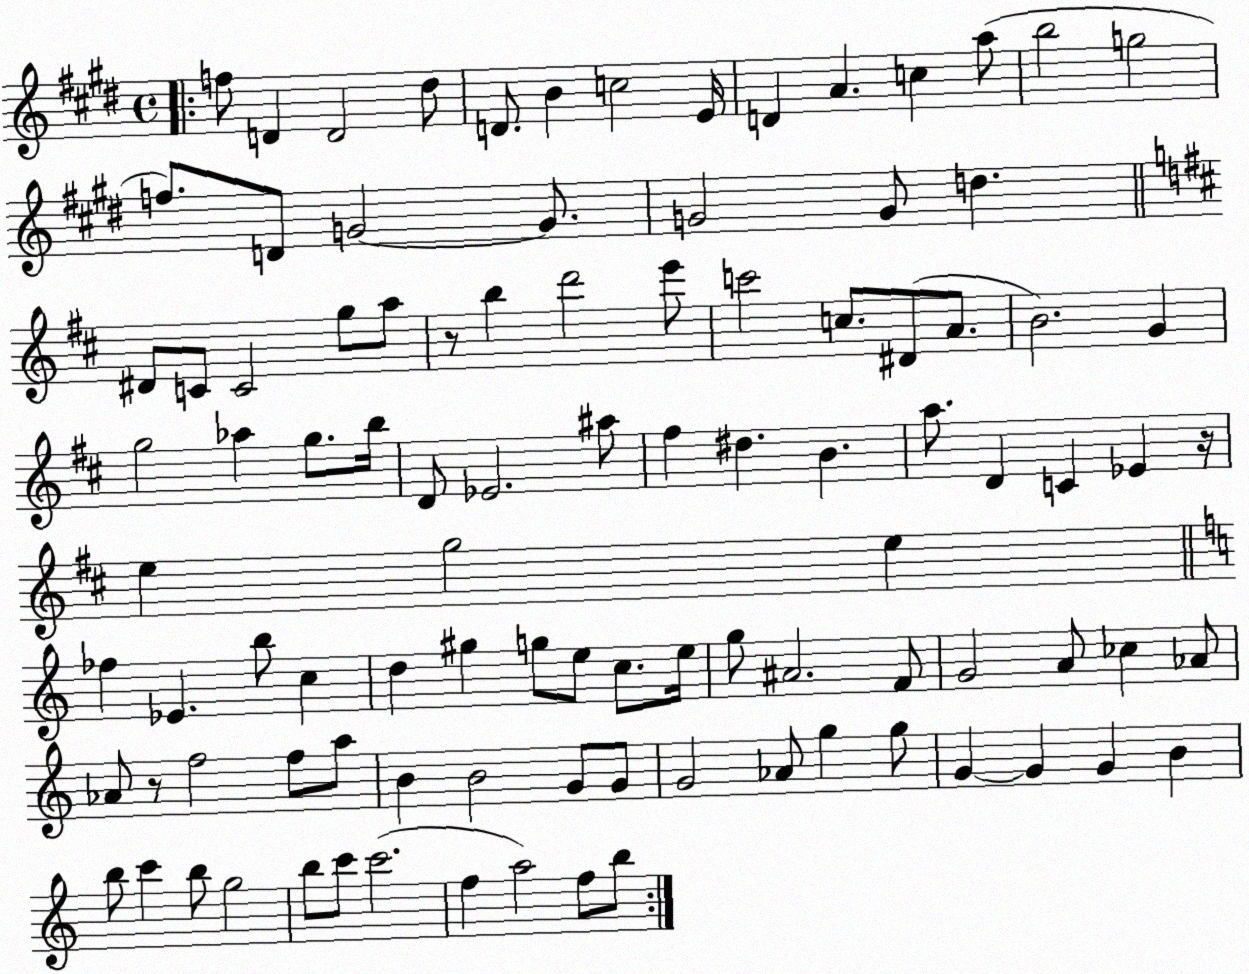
X:1
T:
M:C
L:1/8
K:E
|: =f =D2 =D4 ^d | =D3/2 B2 =c4 E/2 | =D2 A3 =c2 (a | b4 =g4 |
=f3/2) =D =G4- =G3/2 | =G4 =G =d3 ||
K:Bm
^D =C =C4 g a | z b2 d'4 e' | =c'4 =c3/2 (^D A3/2 | B6) G2 |
g4 _a2 g3/2 b/2 | D _E6 ^a | f2 ^d3 B3 | a3/2 D2 =C2 _E2 z/2 |
e2 g4 e2 ||
K:C
_f2 _E3 b c2 | d2 ^g2 =g e c3/2 e/2 | g ^A6 F | G4 A _c2 _A |
_A z f4 f =a | B2 B4 G G | G4 _A g2 g | G2- G2 G2 B2 |
b c'2 b g4 | b c' (c'6 | f2 a4) f b :|